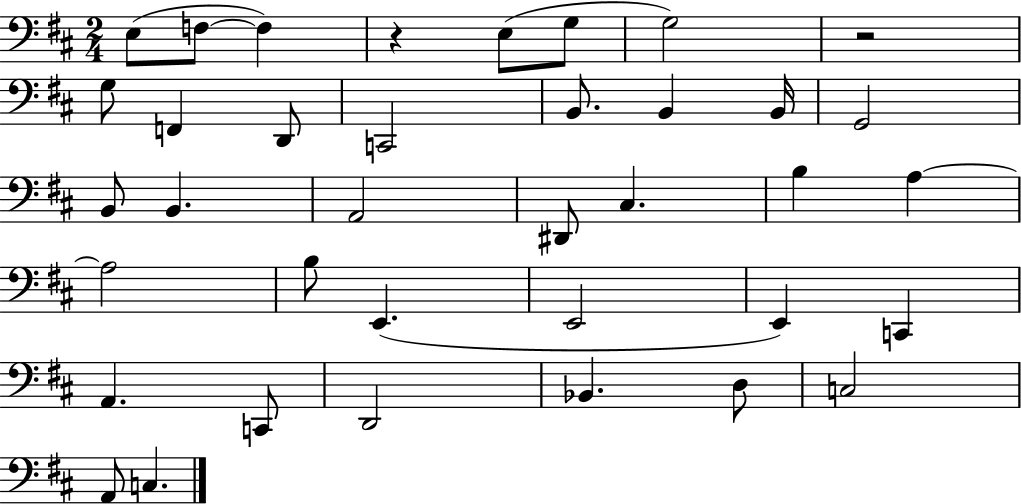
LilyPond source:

{
  \clef bass
  \numericTimeSignature
  \time 2/4
  \key d \major
  e8( f8~ f4) | r4 e8( g8 | g2) | r2 | \break g8 f,4 d,8 | c,2 | b,8. b,4 b,16 | g,2 | \break b,8 b,4. | a,2 | dis,8 cis4. | b4 a4~ | \break a2 | b8 e,4.( | e,2 | e,4) c,4 | \break a,4. c,8 | d,2 | bes,4. d8 | c2 | \break a,8 c4. | \bar "|."
}